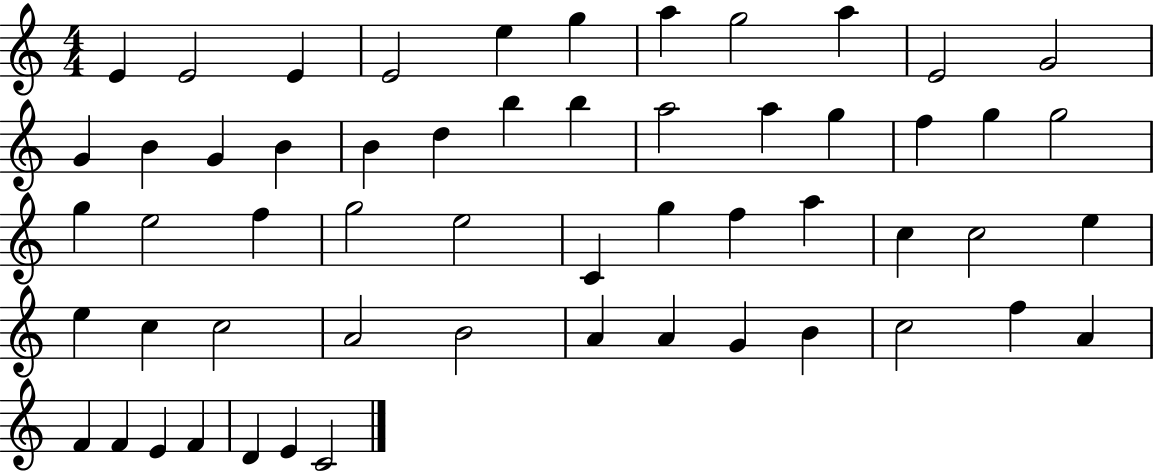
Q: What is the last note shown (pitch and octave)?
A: C4